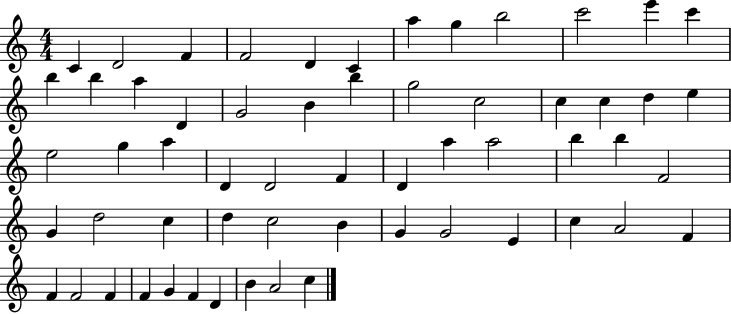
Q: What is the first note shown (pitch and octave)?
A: C4